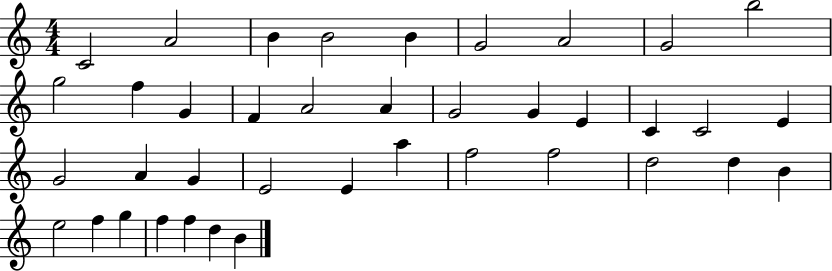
C4/h A4/h B4/q B4/h B4/q G4/h A4/h G4/h B5/h G5/h F5/q G4/q F4/q A4/h A4/q G4/h G4/q E4/q C4/q C4/h E4/q G4/h A4/q G4/q E4/h E4/q A5/q F5/h F5/h D5/h D5/q B4/q E5/h F5/q G5/q F5/q F5/q D5/q B4/q